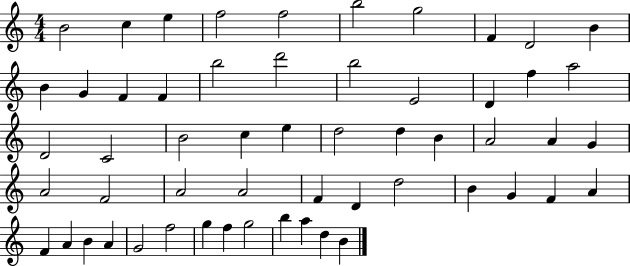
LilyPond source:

{
  \clef treble
  \numericTimeSignature
  \time 4/4
  \key c \major
  b'2 c''4 e''4 | f''2 f''2 | b''2 g''2 | f'4 d'2 b'4 | \break b'4 g'4 f'4 f'4 | b''2 d'''2 | b''2 e'2 | d'4 f''4 a''2 | \break d'2 c'2 | b'2 c''4 e''4 | d''2 d''4 b'4 | a'2 a'4 g'4 | \break a'2 f'2 | a'2 a'2 | f'4 d'4 d''2 | b'4 g'4 f'4 a'4 | \break f'4 a'4 b'4 a'4 | g'2 f''2 | g''4 f''4 g''2 | b''4 a''4 d''4 b'4 | \break \bar "|."
}